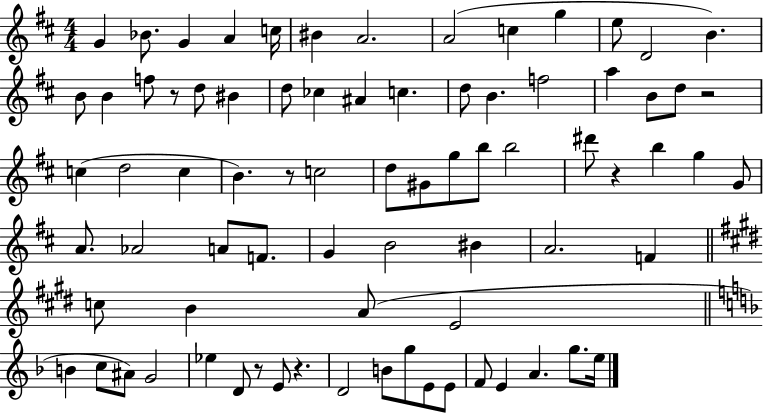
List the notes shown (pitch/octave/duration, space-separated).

G4/q Bb4/e. G4/q A4/q C5/s B#4/q A4/h. A4/h C5/q G5/q E5/e D4/h B4/q. B4/e B4/q F5/e R/e D5/e B#4/q D5/e Cb5/q A#4/q C5/q. D5/e B4/q. F5/h A5/q B4/e D5/e R/h C5/q D5/h C5/q B4/q. R/e C5/h D5/e G#4/e G5/e B5/e B5/h D#6/e R/q B5/q G5/q G4/e A4/e. Ab4/h A4/e F4/e. G4/q B4/h B#4/q A4/h. F4/q C5/e B4/q A4/e E4/h B4/q C5/e A#4/e G4/h Eb5/q D4/e R/e E4/e R/q. D4/h B4/e G5/e E4/e E4/e F4/e E4/q A4/q. G5/e. E5/s